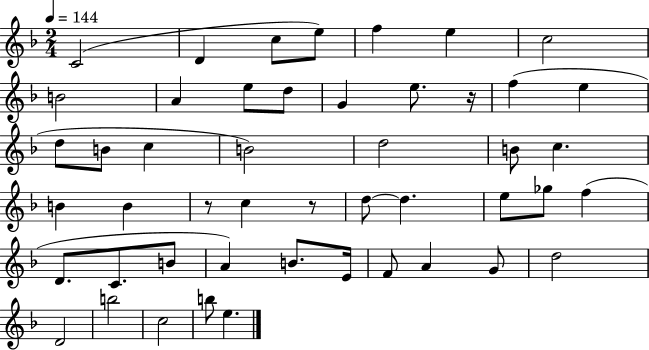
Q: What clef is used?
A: treble